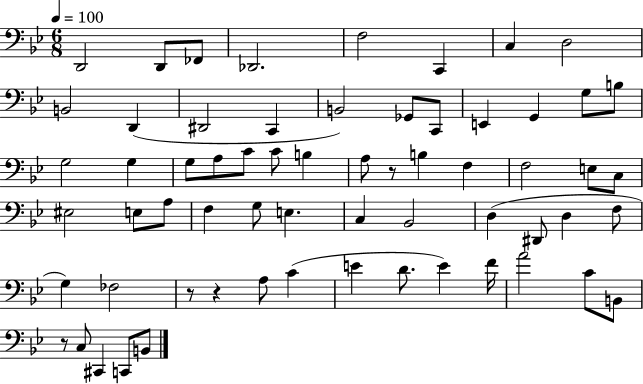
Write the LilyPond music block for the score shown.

{
  \clef bass
  \numericTimeSignature
  \time 6/8
  \key bes \major
  \tempo 4 = 100
  d,2 d,8 fes,8 | des,2. | f2 c,4 | c4 d2 | \break b,2 d,4( | dis,2 c,4 | b,2) ges,8 c,8 | e,4 g,4 g8 b8 | \break g2 g4 | g8 a8 c'8 c'8 b4 | a8 r8 b4 f4 | f2 e8 c8 | \break eis2 e8 a8 | f4 g8 e4. | c4 bes,2 | d4( dis,8 d4 f8 | \break g4) fes2 | r8 r4 a8 c'4( | e'4 d'8. e'4) f'16 | a'2 c'8 b,8 | \break r8 c8 cis,4 c,8 b,8 | \bar "|."
}